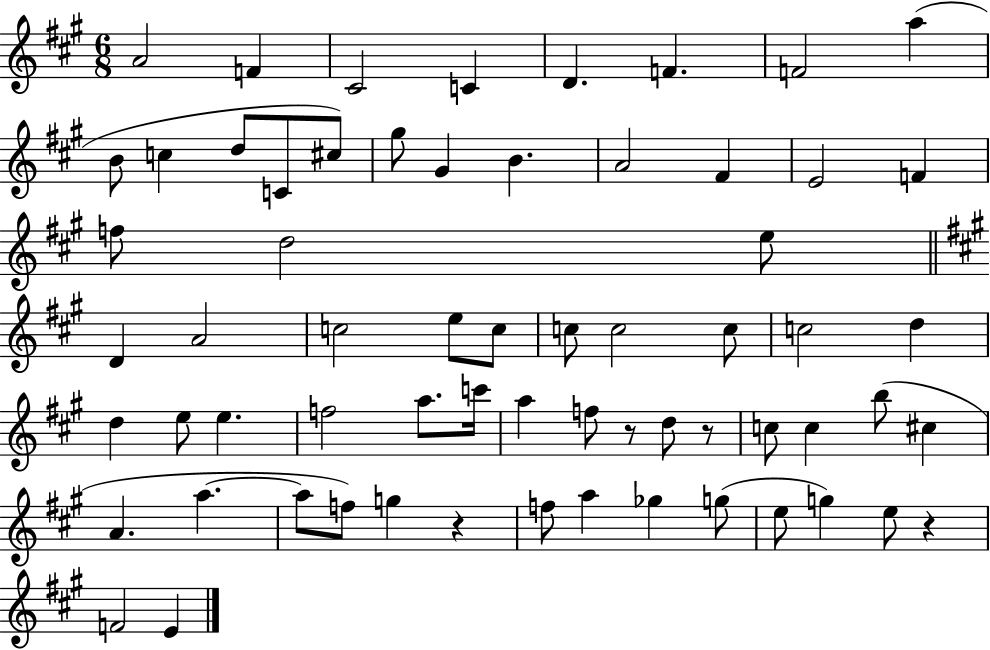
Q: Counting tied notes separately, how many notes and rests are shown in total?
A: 64